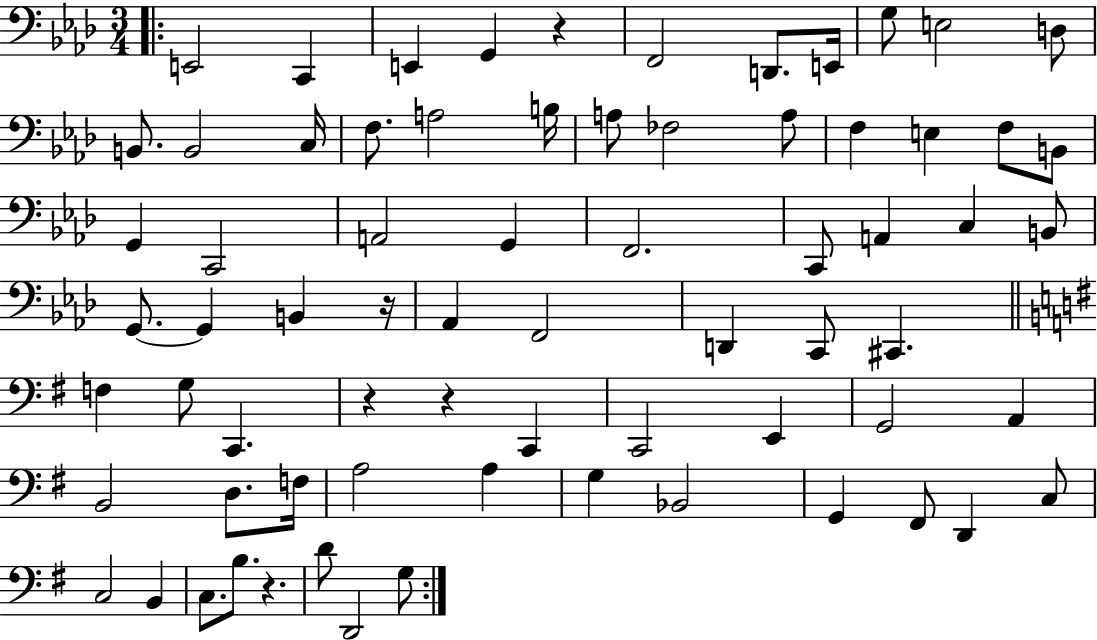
{
  \clef bass
  \numericTimeSignature
  \time 3/4
  \key aes \major
  \repeat volta 2 { \bar ".|:" e,2 c,4 | e,4 g,4 r4 | f,2 d,8. e,16 | g8 e2 d8 | \break b,8. b,2 c16 | f8. a2 b16 | a8 fes2 a8 | f4 e4 f8 b,8 | \break g,4 c,2 | a,2 g,4 | f,2. | c,8 a,4 c4 b,8 | \break g,8.~ g,4 b,4 r16 | aes,4 f,2 | d,4 c,8 cis,4. | \bar "||" \break \key g \major f4 g8 c,4. | r4 r4 c,4 | c,2 e,4 | g,2 a,4 | \break b,2 d8. f16 | a2 a4 | g4 bes,2 | g,4 fis,8 d,4 c8 | \break c2 b,4 | c8. b8. r4. | d'8 d,2 g8 | }
}